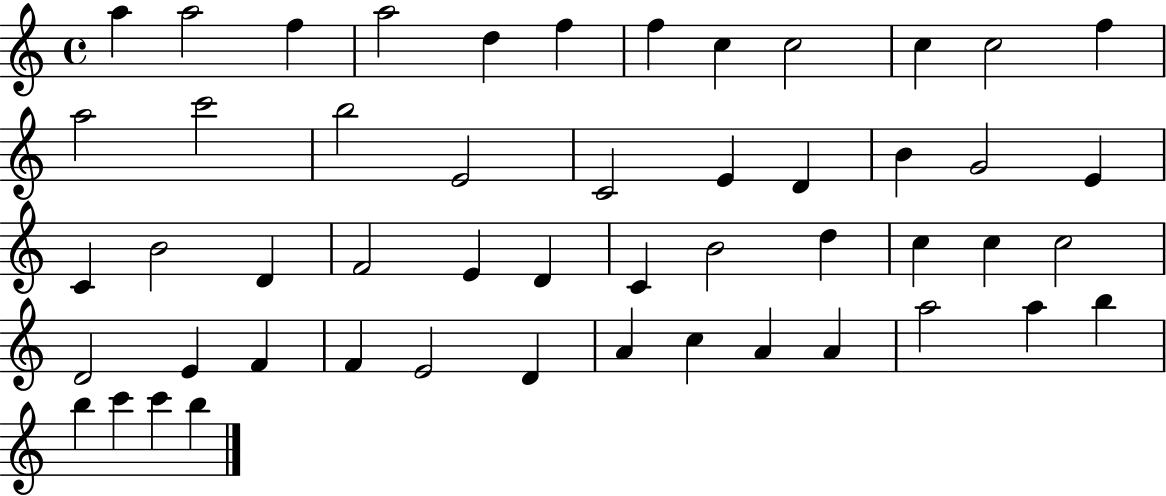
X:1
T:
M:C
L:1/8
K:C
a2 a4 f2 | a4 d2 f2 | f2 c2 c4 | c2 c4 f2 |
a4 c'4 | b4 E4 | C4 E2 D2 | B2 G4 E2 |
C2 B4 D2 | F4 E2 D2 | C2 B4 d2 | c2 c2 c4 |
D4 E2 F2 | F2 E4 D2 | A2 c2 A2 A2 | a4 a2 b2 |
b2 c'2 c'2 b2 |]